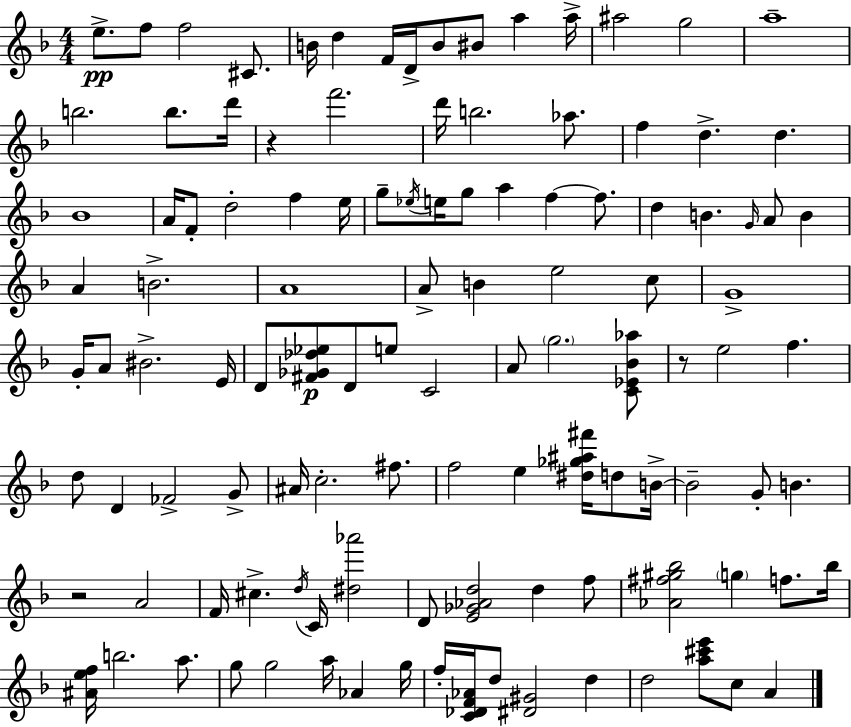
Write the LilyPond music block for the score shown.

{
  \clef treble
  \numericTimeSignature
  \time 4/4
  \key f \major
  e''8.->\pp f''8 f''2 cis'8. | b'16 d''4 f'16 d'16-> b'8 bis'8 a''4 a''16-> | ais''2 g''2 | a''1-- | \break b''2. b''8. d'''16 | r4 f'''2. | d'''16 b''2. aes''8. | f''4 d''4.-> d''4. | \break bes'1 | a'16 f'8-. d''2-. f''4 e''16 | g''8-- \acciaccatura { ees''16 } e''16 g''8 a''4 f''4~ f''8. | d''4 b'4. \grace { g'16 } a'8 b'4 | \break a'4 b'2.-> | a'1 | a'8-> b'4 e''2 c''8 | g'1-> | \break g'16-. a'8 bis'2.-> e'16 | d'8 <fis' ges' des'' ees''>8\p d'8 e''8 c'2 | a'8 \parenthesize g''2. <c' ees' bes' aes''>8 | r8 e''2 f''4. | \break d''8 d'4 fes'2-> g'8-> | ais'16 c''2.-. fis''8. | f''2 e''4 <dis'' ges'' ais'' fis'''>16 d''8 b'16->~ | b'2-- g'8-. b'4. | \break r2 a'2 | f'16 cis''4.-> \acciaccatura { d''16 } c'16 <dis'' aes'''>2 | d'8 <e' ges' aes' d''>2 d''4 f''8 | <aes' fis'' gis'' bes''>2 \parenthesize g''4 f''8. bes''16 | \break <ais' e'' f''>16 b''2. a''8. | g''8 g''2 a''16 aes'4 g''16 | f''16-. <c' des' f' aes'>16 d''8 <dis' gis'>2 d''4 | d''2 <a'' cis''' e'''>8 c''8 a'4 | \break \bar "|."
}